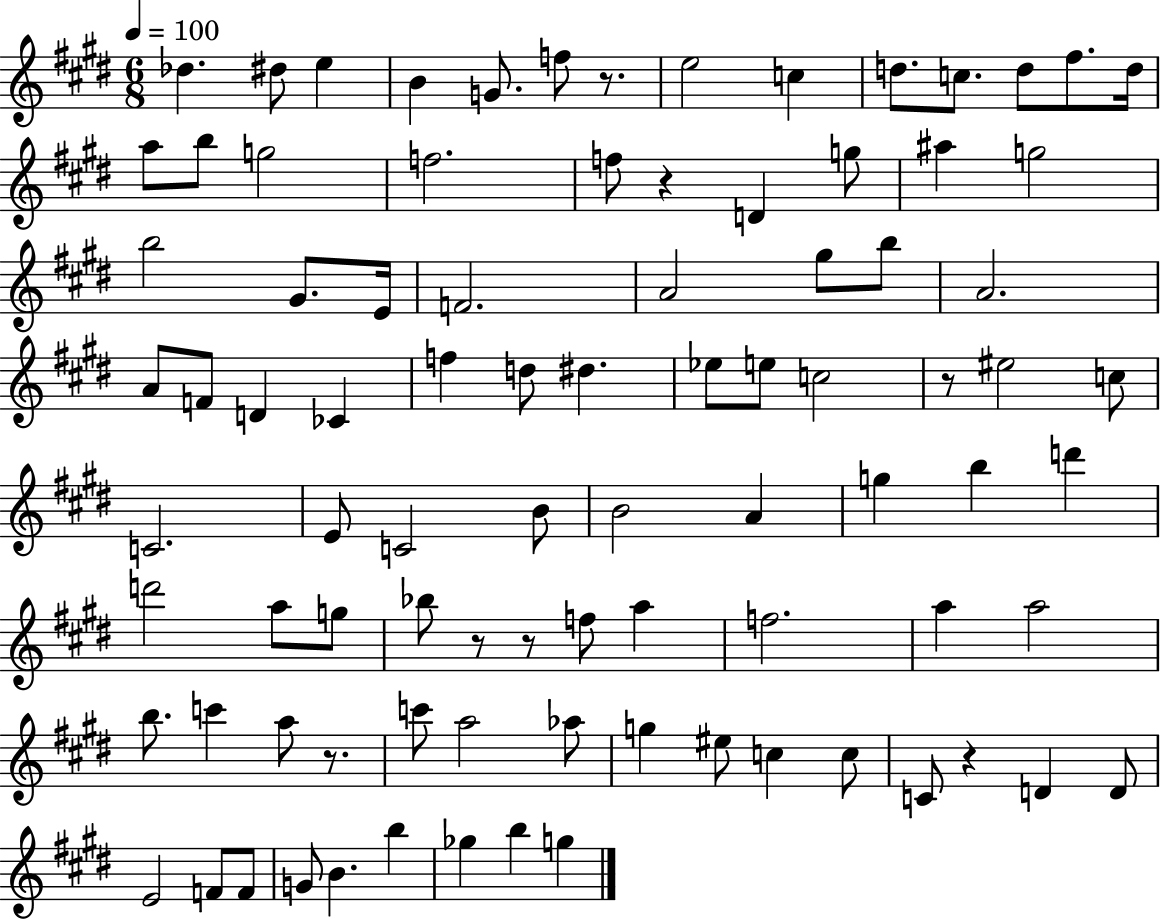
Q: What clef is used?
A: treble